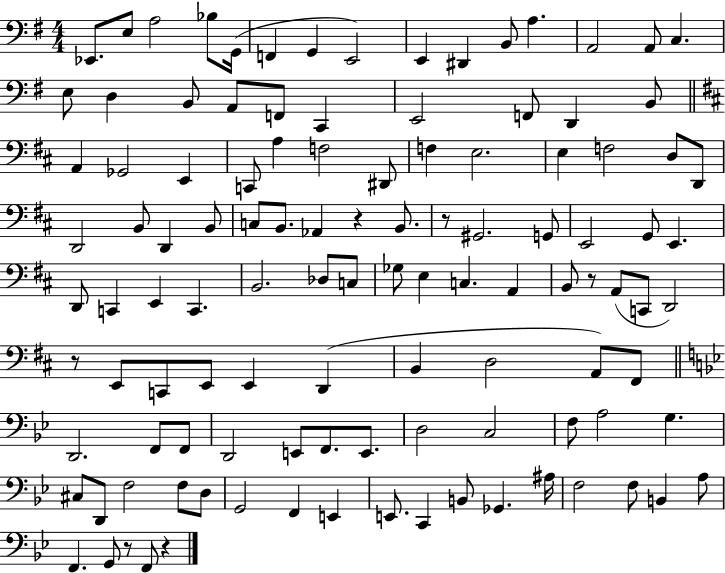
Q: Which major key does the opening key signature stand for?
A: G major